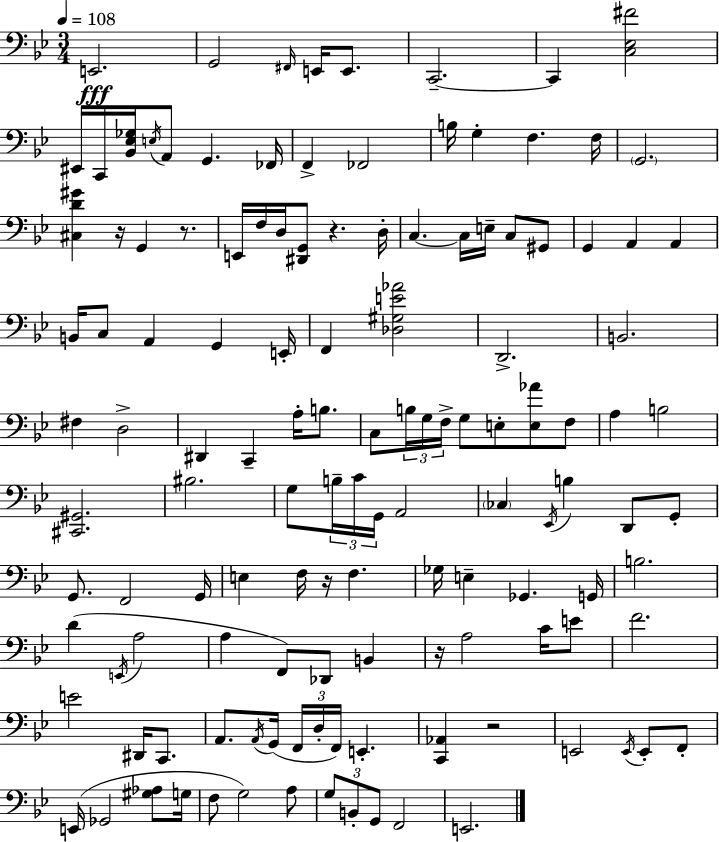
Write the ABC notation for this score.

X:1
T:
M:3/4
L:1/8
Q:1/4=108
K:Gm clef=bass
!fff!=E,,6 | G,,4 {^F,,/2} =E,,/2 =E,,3/2 | !tenuto!C,,6- | C,,2 [C,E,^F]4 |
^E,,/2 C,,/2 [B,,_E,_G,]/2 {/=E,/2} A,, =G,,3 _F,,/2 | !accent!F,,2 _F,,4 | =B,/2 .G,2 F,3 F,/2 | G,,6 |
[^C,D^G]2 z/2 =G,,2 z3/2 | =E,,/2 F,/2 D,/2 [^D,,G,,] z3 .=D,/2 | C,3- C,/2 !tenuto!=E,/2 C, ^G,, | G,,2 A,,2 A,,2 |
=B,,/2 C, A,,2 G,,2 .=E,,/2 | F,,2 [_D,^G,=E_A]4 | !accent!D,,6 | =B,,6 |
^F,2 !accent!D,4 | ^D,,2 !tenuto!C,,2 .A,/2 =B,3/2 | C, (3=B,/2 G,/2 !accent!F,/2 G, .=E, [=E,_A] F, | A,2 =B,4 |
[^C,,^G,,]6 | ^B,6 | G, (3!tenuto!=B,/2 C/2 G,,/2 A,,4 | _C,2 {/E,,/2} =B,2 D,, .G,, |
G,,3/2 F,,4 G,,/2 | =E,2 F,/2 z/2 F,3 | _G,/2 !tenuto!=E,2 _G,,3 =G,,/2 | =B,6 |
(D2 {/=E,,/2} A,4 | A,2 F,,) _D,, =B,,2 | z/2 A,4 C/2 =E | F6 |
=E4 ^D,,/2 C,,3/2 | A,,3/2 {/A,,/2} (G,,/2 (3F,,/2 .D,/2 F,,/2) .=E,,3 | [C,,_A,,]2 z4 | =E,,4 {/=E,,/2} .=E,, .F,, |
(=E,,/2 _G,,4 [^G,_A,] =G,/2 | F, G,4) A, | (3G, .=B,, G,, F,,4 | =E,,6 |]